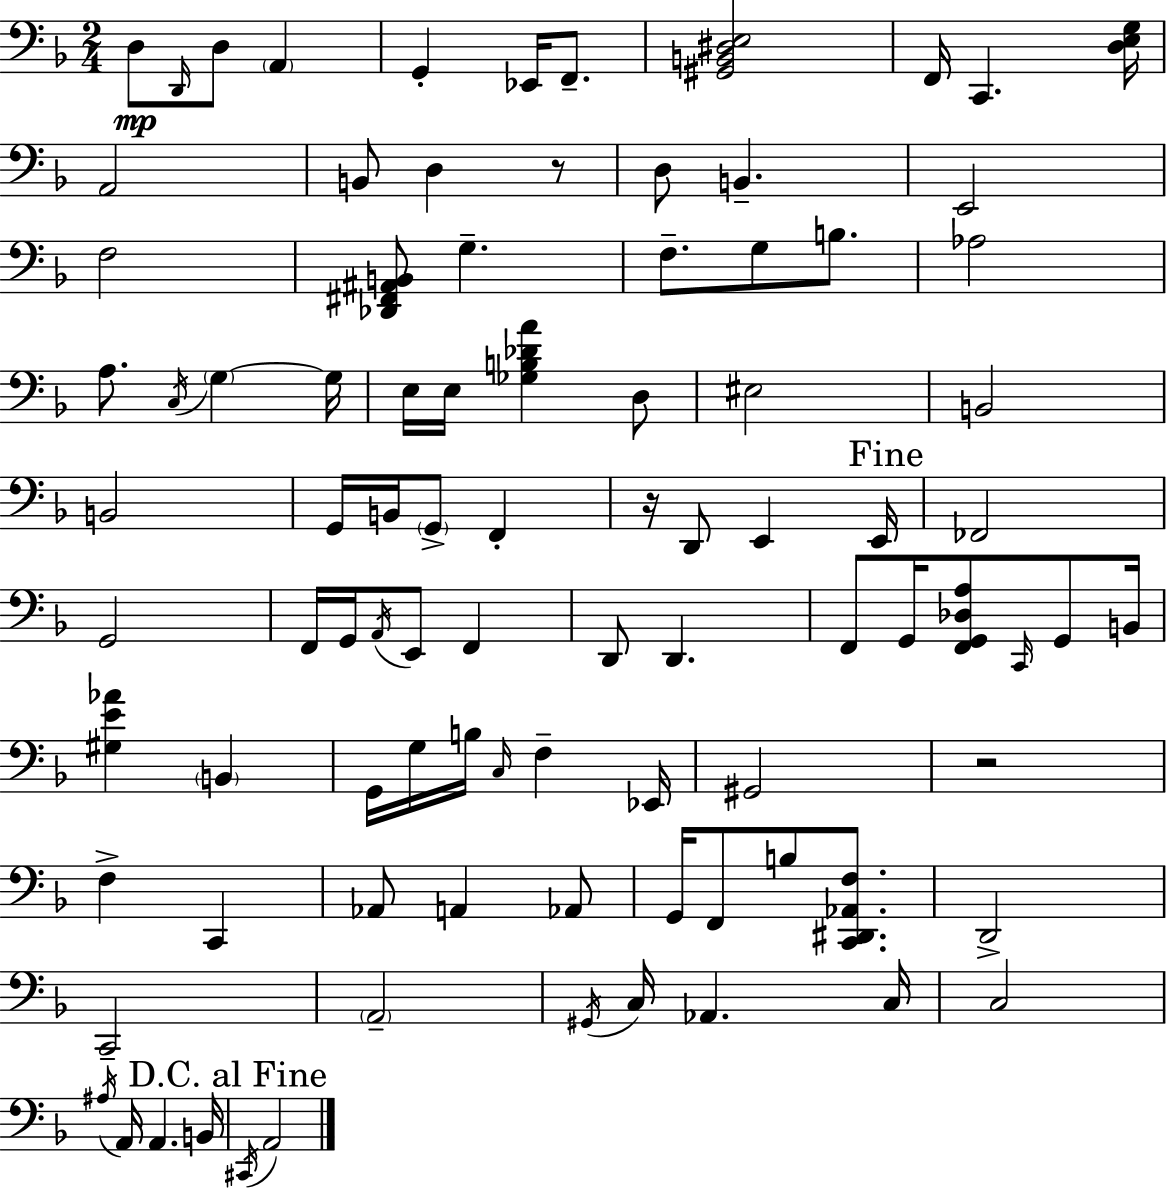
D3/e {D2/s} D3/e A2/q G2/q Eb2/s F2/e. [G#2,B2,D#3,E3]/h F2/s C2/q. [D3,E3,G3]/s A2/h B2/e D3/q R/e D3/e B2/q. E2/h F3/h [Db2,F#2,A#2,B2]/e G3/q. F3/e. G3/e B3/e. Ab3/h A3/e. {C3/s} G3/q G3/s E3/s E3/s [Gb3,B3,Db4,A4]/q D3/e E#3/h B2/h B2/h G2/s B2/s G2/e F2/q R/s D2/e E2/q E2/s Fb2/h G2/h F2/s G2/s {A2/s} E2/e F2/q D2/e D2/q. F2/e G2/s [F2,G2,Db3,A3]/e {C2/s} G2/e B2/s [G#3,E4,Ab4]/q B2/q G2/s G3/s B3/s {C3/s} F3/q Eb2/s G#2/h R/h F3/q C2/q Ab2/e A2/q Ab2/e G2/s F2/e B3/e [C2,D#2,Ab2,F3]/e. D2/h C2/h A2/h {G#2/s} C3/s Ab2/q. C3/s C3/h {A#3/s} A2/s A2/q. B2/s {C#2/s} A2/h